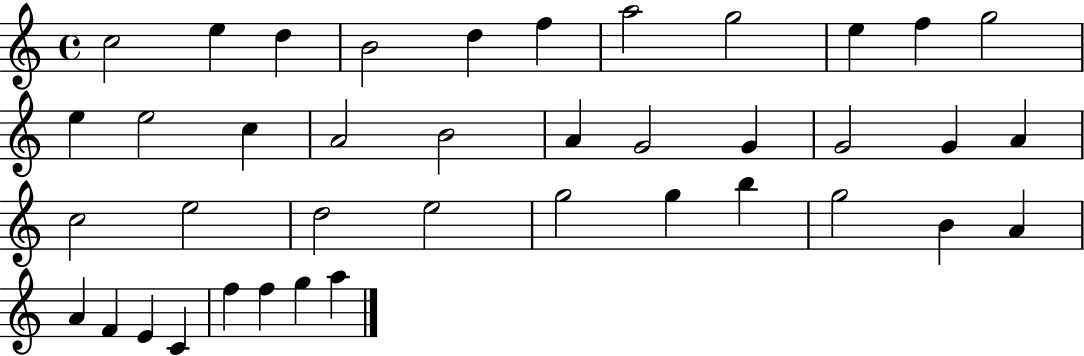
X:1
T:
M:C
L:1/8
K:C
c4 e2 d2 | B4 d2 f2 | a4 g4 | e2 f2 g4 |
e2 e4 c2 | A4 B4 | A2 G4 G2 | G4 G2 A2 |
c4 e4 | d4 e4 | g4 g2 b2 | g4 B2 A2 |
A2 F2 E2 C2 | f2 f2 g2 a2 |]